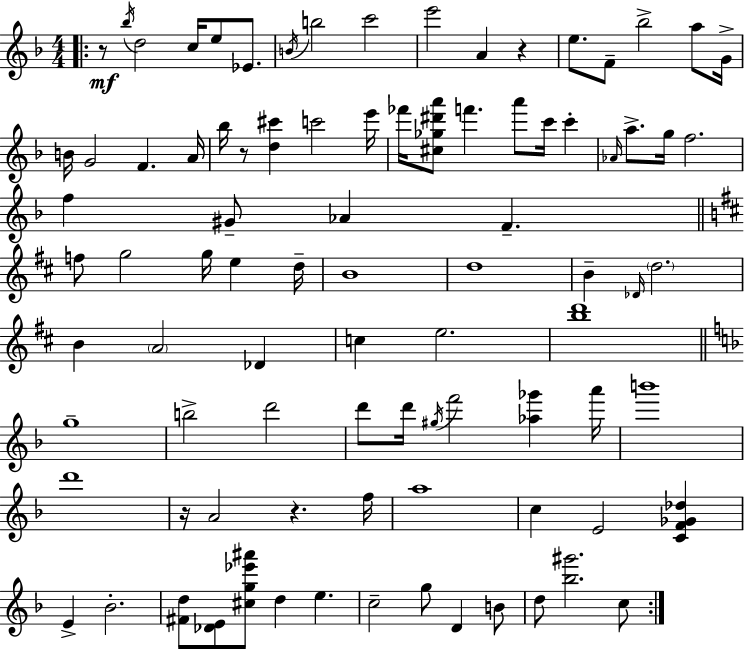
{
  \clef treble
  \numericTimeSignature
  \time 4/4
  \key d \minor
  \repeat volta 2 { \bar ".|:" r8\mf \acciaccatura { bes''16 } d''2 c''16 e''8 ees'8. | \acciaccatura { b'16 } b''2 c'''2 | e'''2 a'4 r4 | e''8. f'8-- bes''2-> a''8 g'16-> | \break b'16 g'2 f'4. a'16 | bes''16 r8 <d'' cis'''>4 c'''2 e'''16 | fes'''16 <cis'' ges'' dis''' a'''>8 f'''4. a'''8 c'''16 c'''4-. | \grace { aes'16 } a''8.-> g''16 f''2. | \break f''4 gis'8-- aes'4 f'4.-- | \bar "||" \break \key b \minor f''8 g''2 g''16 e''4 d''16-- | b'1 | d''1 | b'4-- \grace { des'16 } \parenthesize d''2. | \break b'4 \parenthesize a'2 des'4 | c''4 e''2. | <b'' d'''>1 | \bar "||" \break \key d \minor g''1-- | b''2-> d'''2 | d'''8 d'''16 \acciaccatura { gis''16 } f'''2 <aes'' ges'''>4 a'''16 | b'''1 | \break d'''1 | r16 a'2 r4. f''16 | a''1 | c''4 e'2 <c' f' ges' des''>4 | \break e'4-> bes'2.-. | <fis' d''>8 <des' e'>8 <cis'' g'' ees''' ais'''>8 d''4 e''4. | c''2-- g''8 d'4 b'8 | d''8 <bes'' gis'''>2. c''8 | \break }
}